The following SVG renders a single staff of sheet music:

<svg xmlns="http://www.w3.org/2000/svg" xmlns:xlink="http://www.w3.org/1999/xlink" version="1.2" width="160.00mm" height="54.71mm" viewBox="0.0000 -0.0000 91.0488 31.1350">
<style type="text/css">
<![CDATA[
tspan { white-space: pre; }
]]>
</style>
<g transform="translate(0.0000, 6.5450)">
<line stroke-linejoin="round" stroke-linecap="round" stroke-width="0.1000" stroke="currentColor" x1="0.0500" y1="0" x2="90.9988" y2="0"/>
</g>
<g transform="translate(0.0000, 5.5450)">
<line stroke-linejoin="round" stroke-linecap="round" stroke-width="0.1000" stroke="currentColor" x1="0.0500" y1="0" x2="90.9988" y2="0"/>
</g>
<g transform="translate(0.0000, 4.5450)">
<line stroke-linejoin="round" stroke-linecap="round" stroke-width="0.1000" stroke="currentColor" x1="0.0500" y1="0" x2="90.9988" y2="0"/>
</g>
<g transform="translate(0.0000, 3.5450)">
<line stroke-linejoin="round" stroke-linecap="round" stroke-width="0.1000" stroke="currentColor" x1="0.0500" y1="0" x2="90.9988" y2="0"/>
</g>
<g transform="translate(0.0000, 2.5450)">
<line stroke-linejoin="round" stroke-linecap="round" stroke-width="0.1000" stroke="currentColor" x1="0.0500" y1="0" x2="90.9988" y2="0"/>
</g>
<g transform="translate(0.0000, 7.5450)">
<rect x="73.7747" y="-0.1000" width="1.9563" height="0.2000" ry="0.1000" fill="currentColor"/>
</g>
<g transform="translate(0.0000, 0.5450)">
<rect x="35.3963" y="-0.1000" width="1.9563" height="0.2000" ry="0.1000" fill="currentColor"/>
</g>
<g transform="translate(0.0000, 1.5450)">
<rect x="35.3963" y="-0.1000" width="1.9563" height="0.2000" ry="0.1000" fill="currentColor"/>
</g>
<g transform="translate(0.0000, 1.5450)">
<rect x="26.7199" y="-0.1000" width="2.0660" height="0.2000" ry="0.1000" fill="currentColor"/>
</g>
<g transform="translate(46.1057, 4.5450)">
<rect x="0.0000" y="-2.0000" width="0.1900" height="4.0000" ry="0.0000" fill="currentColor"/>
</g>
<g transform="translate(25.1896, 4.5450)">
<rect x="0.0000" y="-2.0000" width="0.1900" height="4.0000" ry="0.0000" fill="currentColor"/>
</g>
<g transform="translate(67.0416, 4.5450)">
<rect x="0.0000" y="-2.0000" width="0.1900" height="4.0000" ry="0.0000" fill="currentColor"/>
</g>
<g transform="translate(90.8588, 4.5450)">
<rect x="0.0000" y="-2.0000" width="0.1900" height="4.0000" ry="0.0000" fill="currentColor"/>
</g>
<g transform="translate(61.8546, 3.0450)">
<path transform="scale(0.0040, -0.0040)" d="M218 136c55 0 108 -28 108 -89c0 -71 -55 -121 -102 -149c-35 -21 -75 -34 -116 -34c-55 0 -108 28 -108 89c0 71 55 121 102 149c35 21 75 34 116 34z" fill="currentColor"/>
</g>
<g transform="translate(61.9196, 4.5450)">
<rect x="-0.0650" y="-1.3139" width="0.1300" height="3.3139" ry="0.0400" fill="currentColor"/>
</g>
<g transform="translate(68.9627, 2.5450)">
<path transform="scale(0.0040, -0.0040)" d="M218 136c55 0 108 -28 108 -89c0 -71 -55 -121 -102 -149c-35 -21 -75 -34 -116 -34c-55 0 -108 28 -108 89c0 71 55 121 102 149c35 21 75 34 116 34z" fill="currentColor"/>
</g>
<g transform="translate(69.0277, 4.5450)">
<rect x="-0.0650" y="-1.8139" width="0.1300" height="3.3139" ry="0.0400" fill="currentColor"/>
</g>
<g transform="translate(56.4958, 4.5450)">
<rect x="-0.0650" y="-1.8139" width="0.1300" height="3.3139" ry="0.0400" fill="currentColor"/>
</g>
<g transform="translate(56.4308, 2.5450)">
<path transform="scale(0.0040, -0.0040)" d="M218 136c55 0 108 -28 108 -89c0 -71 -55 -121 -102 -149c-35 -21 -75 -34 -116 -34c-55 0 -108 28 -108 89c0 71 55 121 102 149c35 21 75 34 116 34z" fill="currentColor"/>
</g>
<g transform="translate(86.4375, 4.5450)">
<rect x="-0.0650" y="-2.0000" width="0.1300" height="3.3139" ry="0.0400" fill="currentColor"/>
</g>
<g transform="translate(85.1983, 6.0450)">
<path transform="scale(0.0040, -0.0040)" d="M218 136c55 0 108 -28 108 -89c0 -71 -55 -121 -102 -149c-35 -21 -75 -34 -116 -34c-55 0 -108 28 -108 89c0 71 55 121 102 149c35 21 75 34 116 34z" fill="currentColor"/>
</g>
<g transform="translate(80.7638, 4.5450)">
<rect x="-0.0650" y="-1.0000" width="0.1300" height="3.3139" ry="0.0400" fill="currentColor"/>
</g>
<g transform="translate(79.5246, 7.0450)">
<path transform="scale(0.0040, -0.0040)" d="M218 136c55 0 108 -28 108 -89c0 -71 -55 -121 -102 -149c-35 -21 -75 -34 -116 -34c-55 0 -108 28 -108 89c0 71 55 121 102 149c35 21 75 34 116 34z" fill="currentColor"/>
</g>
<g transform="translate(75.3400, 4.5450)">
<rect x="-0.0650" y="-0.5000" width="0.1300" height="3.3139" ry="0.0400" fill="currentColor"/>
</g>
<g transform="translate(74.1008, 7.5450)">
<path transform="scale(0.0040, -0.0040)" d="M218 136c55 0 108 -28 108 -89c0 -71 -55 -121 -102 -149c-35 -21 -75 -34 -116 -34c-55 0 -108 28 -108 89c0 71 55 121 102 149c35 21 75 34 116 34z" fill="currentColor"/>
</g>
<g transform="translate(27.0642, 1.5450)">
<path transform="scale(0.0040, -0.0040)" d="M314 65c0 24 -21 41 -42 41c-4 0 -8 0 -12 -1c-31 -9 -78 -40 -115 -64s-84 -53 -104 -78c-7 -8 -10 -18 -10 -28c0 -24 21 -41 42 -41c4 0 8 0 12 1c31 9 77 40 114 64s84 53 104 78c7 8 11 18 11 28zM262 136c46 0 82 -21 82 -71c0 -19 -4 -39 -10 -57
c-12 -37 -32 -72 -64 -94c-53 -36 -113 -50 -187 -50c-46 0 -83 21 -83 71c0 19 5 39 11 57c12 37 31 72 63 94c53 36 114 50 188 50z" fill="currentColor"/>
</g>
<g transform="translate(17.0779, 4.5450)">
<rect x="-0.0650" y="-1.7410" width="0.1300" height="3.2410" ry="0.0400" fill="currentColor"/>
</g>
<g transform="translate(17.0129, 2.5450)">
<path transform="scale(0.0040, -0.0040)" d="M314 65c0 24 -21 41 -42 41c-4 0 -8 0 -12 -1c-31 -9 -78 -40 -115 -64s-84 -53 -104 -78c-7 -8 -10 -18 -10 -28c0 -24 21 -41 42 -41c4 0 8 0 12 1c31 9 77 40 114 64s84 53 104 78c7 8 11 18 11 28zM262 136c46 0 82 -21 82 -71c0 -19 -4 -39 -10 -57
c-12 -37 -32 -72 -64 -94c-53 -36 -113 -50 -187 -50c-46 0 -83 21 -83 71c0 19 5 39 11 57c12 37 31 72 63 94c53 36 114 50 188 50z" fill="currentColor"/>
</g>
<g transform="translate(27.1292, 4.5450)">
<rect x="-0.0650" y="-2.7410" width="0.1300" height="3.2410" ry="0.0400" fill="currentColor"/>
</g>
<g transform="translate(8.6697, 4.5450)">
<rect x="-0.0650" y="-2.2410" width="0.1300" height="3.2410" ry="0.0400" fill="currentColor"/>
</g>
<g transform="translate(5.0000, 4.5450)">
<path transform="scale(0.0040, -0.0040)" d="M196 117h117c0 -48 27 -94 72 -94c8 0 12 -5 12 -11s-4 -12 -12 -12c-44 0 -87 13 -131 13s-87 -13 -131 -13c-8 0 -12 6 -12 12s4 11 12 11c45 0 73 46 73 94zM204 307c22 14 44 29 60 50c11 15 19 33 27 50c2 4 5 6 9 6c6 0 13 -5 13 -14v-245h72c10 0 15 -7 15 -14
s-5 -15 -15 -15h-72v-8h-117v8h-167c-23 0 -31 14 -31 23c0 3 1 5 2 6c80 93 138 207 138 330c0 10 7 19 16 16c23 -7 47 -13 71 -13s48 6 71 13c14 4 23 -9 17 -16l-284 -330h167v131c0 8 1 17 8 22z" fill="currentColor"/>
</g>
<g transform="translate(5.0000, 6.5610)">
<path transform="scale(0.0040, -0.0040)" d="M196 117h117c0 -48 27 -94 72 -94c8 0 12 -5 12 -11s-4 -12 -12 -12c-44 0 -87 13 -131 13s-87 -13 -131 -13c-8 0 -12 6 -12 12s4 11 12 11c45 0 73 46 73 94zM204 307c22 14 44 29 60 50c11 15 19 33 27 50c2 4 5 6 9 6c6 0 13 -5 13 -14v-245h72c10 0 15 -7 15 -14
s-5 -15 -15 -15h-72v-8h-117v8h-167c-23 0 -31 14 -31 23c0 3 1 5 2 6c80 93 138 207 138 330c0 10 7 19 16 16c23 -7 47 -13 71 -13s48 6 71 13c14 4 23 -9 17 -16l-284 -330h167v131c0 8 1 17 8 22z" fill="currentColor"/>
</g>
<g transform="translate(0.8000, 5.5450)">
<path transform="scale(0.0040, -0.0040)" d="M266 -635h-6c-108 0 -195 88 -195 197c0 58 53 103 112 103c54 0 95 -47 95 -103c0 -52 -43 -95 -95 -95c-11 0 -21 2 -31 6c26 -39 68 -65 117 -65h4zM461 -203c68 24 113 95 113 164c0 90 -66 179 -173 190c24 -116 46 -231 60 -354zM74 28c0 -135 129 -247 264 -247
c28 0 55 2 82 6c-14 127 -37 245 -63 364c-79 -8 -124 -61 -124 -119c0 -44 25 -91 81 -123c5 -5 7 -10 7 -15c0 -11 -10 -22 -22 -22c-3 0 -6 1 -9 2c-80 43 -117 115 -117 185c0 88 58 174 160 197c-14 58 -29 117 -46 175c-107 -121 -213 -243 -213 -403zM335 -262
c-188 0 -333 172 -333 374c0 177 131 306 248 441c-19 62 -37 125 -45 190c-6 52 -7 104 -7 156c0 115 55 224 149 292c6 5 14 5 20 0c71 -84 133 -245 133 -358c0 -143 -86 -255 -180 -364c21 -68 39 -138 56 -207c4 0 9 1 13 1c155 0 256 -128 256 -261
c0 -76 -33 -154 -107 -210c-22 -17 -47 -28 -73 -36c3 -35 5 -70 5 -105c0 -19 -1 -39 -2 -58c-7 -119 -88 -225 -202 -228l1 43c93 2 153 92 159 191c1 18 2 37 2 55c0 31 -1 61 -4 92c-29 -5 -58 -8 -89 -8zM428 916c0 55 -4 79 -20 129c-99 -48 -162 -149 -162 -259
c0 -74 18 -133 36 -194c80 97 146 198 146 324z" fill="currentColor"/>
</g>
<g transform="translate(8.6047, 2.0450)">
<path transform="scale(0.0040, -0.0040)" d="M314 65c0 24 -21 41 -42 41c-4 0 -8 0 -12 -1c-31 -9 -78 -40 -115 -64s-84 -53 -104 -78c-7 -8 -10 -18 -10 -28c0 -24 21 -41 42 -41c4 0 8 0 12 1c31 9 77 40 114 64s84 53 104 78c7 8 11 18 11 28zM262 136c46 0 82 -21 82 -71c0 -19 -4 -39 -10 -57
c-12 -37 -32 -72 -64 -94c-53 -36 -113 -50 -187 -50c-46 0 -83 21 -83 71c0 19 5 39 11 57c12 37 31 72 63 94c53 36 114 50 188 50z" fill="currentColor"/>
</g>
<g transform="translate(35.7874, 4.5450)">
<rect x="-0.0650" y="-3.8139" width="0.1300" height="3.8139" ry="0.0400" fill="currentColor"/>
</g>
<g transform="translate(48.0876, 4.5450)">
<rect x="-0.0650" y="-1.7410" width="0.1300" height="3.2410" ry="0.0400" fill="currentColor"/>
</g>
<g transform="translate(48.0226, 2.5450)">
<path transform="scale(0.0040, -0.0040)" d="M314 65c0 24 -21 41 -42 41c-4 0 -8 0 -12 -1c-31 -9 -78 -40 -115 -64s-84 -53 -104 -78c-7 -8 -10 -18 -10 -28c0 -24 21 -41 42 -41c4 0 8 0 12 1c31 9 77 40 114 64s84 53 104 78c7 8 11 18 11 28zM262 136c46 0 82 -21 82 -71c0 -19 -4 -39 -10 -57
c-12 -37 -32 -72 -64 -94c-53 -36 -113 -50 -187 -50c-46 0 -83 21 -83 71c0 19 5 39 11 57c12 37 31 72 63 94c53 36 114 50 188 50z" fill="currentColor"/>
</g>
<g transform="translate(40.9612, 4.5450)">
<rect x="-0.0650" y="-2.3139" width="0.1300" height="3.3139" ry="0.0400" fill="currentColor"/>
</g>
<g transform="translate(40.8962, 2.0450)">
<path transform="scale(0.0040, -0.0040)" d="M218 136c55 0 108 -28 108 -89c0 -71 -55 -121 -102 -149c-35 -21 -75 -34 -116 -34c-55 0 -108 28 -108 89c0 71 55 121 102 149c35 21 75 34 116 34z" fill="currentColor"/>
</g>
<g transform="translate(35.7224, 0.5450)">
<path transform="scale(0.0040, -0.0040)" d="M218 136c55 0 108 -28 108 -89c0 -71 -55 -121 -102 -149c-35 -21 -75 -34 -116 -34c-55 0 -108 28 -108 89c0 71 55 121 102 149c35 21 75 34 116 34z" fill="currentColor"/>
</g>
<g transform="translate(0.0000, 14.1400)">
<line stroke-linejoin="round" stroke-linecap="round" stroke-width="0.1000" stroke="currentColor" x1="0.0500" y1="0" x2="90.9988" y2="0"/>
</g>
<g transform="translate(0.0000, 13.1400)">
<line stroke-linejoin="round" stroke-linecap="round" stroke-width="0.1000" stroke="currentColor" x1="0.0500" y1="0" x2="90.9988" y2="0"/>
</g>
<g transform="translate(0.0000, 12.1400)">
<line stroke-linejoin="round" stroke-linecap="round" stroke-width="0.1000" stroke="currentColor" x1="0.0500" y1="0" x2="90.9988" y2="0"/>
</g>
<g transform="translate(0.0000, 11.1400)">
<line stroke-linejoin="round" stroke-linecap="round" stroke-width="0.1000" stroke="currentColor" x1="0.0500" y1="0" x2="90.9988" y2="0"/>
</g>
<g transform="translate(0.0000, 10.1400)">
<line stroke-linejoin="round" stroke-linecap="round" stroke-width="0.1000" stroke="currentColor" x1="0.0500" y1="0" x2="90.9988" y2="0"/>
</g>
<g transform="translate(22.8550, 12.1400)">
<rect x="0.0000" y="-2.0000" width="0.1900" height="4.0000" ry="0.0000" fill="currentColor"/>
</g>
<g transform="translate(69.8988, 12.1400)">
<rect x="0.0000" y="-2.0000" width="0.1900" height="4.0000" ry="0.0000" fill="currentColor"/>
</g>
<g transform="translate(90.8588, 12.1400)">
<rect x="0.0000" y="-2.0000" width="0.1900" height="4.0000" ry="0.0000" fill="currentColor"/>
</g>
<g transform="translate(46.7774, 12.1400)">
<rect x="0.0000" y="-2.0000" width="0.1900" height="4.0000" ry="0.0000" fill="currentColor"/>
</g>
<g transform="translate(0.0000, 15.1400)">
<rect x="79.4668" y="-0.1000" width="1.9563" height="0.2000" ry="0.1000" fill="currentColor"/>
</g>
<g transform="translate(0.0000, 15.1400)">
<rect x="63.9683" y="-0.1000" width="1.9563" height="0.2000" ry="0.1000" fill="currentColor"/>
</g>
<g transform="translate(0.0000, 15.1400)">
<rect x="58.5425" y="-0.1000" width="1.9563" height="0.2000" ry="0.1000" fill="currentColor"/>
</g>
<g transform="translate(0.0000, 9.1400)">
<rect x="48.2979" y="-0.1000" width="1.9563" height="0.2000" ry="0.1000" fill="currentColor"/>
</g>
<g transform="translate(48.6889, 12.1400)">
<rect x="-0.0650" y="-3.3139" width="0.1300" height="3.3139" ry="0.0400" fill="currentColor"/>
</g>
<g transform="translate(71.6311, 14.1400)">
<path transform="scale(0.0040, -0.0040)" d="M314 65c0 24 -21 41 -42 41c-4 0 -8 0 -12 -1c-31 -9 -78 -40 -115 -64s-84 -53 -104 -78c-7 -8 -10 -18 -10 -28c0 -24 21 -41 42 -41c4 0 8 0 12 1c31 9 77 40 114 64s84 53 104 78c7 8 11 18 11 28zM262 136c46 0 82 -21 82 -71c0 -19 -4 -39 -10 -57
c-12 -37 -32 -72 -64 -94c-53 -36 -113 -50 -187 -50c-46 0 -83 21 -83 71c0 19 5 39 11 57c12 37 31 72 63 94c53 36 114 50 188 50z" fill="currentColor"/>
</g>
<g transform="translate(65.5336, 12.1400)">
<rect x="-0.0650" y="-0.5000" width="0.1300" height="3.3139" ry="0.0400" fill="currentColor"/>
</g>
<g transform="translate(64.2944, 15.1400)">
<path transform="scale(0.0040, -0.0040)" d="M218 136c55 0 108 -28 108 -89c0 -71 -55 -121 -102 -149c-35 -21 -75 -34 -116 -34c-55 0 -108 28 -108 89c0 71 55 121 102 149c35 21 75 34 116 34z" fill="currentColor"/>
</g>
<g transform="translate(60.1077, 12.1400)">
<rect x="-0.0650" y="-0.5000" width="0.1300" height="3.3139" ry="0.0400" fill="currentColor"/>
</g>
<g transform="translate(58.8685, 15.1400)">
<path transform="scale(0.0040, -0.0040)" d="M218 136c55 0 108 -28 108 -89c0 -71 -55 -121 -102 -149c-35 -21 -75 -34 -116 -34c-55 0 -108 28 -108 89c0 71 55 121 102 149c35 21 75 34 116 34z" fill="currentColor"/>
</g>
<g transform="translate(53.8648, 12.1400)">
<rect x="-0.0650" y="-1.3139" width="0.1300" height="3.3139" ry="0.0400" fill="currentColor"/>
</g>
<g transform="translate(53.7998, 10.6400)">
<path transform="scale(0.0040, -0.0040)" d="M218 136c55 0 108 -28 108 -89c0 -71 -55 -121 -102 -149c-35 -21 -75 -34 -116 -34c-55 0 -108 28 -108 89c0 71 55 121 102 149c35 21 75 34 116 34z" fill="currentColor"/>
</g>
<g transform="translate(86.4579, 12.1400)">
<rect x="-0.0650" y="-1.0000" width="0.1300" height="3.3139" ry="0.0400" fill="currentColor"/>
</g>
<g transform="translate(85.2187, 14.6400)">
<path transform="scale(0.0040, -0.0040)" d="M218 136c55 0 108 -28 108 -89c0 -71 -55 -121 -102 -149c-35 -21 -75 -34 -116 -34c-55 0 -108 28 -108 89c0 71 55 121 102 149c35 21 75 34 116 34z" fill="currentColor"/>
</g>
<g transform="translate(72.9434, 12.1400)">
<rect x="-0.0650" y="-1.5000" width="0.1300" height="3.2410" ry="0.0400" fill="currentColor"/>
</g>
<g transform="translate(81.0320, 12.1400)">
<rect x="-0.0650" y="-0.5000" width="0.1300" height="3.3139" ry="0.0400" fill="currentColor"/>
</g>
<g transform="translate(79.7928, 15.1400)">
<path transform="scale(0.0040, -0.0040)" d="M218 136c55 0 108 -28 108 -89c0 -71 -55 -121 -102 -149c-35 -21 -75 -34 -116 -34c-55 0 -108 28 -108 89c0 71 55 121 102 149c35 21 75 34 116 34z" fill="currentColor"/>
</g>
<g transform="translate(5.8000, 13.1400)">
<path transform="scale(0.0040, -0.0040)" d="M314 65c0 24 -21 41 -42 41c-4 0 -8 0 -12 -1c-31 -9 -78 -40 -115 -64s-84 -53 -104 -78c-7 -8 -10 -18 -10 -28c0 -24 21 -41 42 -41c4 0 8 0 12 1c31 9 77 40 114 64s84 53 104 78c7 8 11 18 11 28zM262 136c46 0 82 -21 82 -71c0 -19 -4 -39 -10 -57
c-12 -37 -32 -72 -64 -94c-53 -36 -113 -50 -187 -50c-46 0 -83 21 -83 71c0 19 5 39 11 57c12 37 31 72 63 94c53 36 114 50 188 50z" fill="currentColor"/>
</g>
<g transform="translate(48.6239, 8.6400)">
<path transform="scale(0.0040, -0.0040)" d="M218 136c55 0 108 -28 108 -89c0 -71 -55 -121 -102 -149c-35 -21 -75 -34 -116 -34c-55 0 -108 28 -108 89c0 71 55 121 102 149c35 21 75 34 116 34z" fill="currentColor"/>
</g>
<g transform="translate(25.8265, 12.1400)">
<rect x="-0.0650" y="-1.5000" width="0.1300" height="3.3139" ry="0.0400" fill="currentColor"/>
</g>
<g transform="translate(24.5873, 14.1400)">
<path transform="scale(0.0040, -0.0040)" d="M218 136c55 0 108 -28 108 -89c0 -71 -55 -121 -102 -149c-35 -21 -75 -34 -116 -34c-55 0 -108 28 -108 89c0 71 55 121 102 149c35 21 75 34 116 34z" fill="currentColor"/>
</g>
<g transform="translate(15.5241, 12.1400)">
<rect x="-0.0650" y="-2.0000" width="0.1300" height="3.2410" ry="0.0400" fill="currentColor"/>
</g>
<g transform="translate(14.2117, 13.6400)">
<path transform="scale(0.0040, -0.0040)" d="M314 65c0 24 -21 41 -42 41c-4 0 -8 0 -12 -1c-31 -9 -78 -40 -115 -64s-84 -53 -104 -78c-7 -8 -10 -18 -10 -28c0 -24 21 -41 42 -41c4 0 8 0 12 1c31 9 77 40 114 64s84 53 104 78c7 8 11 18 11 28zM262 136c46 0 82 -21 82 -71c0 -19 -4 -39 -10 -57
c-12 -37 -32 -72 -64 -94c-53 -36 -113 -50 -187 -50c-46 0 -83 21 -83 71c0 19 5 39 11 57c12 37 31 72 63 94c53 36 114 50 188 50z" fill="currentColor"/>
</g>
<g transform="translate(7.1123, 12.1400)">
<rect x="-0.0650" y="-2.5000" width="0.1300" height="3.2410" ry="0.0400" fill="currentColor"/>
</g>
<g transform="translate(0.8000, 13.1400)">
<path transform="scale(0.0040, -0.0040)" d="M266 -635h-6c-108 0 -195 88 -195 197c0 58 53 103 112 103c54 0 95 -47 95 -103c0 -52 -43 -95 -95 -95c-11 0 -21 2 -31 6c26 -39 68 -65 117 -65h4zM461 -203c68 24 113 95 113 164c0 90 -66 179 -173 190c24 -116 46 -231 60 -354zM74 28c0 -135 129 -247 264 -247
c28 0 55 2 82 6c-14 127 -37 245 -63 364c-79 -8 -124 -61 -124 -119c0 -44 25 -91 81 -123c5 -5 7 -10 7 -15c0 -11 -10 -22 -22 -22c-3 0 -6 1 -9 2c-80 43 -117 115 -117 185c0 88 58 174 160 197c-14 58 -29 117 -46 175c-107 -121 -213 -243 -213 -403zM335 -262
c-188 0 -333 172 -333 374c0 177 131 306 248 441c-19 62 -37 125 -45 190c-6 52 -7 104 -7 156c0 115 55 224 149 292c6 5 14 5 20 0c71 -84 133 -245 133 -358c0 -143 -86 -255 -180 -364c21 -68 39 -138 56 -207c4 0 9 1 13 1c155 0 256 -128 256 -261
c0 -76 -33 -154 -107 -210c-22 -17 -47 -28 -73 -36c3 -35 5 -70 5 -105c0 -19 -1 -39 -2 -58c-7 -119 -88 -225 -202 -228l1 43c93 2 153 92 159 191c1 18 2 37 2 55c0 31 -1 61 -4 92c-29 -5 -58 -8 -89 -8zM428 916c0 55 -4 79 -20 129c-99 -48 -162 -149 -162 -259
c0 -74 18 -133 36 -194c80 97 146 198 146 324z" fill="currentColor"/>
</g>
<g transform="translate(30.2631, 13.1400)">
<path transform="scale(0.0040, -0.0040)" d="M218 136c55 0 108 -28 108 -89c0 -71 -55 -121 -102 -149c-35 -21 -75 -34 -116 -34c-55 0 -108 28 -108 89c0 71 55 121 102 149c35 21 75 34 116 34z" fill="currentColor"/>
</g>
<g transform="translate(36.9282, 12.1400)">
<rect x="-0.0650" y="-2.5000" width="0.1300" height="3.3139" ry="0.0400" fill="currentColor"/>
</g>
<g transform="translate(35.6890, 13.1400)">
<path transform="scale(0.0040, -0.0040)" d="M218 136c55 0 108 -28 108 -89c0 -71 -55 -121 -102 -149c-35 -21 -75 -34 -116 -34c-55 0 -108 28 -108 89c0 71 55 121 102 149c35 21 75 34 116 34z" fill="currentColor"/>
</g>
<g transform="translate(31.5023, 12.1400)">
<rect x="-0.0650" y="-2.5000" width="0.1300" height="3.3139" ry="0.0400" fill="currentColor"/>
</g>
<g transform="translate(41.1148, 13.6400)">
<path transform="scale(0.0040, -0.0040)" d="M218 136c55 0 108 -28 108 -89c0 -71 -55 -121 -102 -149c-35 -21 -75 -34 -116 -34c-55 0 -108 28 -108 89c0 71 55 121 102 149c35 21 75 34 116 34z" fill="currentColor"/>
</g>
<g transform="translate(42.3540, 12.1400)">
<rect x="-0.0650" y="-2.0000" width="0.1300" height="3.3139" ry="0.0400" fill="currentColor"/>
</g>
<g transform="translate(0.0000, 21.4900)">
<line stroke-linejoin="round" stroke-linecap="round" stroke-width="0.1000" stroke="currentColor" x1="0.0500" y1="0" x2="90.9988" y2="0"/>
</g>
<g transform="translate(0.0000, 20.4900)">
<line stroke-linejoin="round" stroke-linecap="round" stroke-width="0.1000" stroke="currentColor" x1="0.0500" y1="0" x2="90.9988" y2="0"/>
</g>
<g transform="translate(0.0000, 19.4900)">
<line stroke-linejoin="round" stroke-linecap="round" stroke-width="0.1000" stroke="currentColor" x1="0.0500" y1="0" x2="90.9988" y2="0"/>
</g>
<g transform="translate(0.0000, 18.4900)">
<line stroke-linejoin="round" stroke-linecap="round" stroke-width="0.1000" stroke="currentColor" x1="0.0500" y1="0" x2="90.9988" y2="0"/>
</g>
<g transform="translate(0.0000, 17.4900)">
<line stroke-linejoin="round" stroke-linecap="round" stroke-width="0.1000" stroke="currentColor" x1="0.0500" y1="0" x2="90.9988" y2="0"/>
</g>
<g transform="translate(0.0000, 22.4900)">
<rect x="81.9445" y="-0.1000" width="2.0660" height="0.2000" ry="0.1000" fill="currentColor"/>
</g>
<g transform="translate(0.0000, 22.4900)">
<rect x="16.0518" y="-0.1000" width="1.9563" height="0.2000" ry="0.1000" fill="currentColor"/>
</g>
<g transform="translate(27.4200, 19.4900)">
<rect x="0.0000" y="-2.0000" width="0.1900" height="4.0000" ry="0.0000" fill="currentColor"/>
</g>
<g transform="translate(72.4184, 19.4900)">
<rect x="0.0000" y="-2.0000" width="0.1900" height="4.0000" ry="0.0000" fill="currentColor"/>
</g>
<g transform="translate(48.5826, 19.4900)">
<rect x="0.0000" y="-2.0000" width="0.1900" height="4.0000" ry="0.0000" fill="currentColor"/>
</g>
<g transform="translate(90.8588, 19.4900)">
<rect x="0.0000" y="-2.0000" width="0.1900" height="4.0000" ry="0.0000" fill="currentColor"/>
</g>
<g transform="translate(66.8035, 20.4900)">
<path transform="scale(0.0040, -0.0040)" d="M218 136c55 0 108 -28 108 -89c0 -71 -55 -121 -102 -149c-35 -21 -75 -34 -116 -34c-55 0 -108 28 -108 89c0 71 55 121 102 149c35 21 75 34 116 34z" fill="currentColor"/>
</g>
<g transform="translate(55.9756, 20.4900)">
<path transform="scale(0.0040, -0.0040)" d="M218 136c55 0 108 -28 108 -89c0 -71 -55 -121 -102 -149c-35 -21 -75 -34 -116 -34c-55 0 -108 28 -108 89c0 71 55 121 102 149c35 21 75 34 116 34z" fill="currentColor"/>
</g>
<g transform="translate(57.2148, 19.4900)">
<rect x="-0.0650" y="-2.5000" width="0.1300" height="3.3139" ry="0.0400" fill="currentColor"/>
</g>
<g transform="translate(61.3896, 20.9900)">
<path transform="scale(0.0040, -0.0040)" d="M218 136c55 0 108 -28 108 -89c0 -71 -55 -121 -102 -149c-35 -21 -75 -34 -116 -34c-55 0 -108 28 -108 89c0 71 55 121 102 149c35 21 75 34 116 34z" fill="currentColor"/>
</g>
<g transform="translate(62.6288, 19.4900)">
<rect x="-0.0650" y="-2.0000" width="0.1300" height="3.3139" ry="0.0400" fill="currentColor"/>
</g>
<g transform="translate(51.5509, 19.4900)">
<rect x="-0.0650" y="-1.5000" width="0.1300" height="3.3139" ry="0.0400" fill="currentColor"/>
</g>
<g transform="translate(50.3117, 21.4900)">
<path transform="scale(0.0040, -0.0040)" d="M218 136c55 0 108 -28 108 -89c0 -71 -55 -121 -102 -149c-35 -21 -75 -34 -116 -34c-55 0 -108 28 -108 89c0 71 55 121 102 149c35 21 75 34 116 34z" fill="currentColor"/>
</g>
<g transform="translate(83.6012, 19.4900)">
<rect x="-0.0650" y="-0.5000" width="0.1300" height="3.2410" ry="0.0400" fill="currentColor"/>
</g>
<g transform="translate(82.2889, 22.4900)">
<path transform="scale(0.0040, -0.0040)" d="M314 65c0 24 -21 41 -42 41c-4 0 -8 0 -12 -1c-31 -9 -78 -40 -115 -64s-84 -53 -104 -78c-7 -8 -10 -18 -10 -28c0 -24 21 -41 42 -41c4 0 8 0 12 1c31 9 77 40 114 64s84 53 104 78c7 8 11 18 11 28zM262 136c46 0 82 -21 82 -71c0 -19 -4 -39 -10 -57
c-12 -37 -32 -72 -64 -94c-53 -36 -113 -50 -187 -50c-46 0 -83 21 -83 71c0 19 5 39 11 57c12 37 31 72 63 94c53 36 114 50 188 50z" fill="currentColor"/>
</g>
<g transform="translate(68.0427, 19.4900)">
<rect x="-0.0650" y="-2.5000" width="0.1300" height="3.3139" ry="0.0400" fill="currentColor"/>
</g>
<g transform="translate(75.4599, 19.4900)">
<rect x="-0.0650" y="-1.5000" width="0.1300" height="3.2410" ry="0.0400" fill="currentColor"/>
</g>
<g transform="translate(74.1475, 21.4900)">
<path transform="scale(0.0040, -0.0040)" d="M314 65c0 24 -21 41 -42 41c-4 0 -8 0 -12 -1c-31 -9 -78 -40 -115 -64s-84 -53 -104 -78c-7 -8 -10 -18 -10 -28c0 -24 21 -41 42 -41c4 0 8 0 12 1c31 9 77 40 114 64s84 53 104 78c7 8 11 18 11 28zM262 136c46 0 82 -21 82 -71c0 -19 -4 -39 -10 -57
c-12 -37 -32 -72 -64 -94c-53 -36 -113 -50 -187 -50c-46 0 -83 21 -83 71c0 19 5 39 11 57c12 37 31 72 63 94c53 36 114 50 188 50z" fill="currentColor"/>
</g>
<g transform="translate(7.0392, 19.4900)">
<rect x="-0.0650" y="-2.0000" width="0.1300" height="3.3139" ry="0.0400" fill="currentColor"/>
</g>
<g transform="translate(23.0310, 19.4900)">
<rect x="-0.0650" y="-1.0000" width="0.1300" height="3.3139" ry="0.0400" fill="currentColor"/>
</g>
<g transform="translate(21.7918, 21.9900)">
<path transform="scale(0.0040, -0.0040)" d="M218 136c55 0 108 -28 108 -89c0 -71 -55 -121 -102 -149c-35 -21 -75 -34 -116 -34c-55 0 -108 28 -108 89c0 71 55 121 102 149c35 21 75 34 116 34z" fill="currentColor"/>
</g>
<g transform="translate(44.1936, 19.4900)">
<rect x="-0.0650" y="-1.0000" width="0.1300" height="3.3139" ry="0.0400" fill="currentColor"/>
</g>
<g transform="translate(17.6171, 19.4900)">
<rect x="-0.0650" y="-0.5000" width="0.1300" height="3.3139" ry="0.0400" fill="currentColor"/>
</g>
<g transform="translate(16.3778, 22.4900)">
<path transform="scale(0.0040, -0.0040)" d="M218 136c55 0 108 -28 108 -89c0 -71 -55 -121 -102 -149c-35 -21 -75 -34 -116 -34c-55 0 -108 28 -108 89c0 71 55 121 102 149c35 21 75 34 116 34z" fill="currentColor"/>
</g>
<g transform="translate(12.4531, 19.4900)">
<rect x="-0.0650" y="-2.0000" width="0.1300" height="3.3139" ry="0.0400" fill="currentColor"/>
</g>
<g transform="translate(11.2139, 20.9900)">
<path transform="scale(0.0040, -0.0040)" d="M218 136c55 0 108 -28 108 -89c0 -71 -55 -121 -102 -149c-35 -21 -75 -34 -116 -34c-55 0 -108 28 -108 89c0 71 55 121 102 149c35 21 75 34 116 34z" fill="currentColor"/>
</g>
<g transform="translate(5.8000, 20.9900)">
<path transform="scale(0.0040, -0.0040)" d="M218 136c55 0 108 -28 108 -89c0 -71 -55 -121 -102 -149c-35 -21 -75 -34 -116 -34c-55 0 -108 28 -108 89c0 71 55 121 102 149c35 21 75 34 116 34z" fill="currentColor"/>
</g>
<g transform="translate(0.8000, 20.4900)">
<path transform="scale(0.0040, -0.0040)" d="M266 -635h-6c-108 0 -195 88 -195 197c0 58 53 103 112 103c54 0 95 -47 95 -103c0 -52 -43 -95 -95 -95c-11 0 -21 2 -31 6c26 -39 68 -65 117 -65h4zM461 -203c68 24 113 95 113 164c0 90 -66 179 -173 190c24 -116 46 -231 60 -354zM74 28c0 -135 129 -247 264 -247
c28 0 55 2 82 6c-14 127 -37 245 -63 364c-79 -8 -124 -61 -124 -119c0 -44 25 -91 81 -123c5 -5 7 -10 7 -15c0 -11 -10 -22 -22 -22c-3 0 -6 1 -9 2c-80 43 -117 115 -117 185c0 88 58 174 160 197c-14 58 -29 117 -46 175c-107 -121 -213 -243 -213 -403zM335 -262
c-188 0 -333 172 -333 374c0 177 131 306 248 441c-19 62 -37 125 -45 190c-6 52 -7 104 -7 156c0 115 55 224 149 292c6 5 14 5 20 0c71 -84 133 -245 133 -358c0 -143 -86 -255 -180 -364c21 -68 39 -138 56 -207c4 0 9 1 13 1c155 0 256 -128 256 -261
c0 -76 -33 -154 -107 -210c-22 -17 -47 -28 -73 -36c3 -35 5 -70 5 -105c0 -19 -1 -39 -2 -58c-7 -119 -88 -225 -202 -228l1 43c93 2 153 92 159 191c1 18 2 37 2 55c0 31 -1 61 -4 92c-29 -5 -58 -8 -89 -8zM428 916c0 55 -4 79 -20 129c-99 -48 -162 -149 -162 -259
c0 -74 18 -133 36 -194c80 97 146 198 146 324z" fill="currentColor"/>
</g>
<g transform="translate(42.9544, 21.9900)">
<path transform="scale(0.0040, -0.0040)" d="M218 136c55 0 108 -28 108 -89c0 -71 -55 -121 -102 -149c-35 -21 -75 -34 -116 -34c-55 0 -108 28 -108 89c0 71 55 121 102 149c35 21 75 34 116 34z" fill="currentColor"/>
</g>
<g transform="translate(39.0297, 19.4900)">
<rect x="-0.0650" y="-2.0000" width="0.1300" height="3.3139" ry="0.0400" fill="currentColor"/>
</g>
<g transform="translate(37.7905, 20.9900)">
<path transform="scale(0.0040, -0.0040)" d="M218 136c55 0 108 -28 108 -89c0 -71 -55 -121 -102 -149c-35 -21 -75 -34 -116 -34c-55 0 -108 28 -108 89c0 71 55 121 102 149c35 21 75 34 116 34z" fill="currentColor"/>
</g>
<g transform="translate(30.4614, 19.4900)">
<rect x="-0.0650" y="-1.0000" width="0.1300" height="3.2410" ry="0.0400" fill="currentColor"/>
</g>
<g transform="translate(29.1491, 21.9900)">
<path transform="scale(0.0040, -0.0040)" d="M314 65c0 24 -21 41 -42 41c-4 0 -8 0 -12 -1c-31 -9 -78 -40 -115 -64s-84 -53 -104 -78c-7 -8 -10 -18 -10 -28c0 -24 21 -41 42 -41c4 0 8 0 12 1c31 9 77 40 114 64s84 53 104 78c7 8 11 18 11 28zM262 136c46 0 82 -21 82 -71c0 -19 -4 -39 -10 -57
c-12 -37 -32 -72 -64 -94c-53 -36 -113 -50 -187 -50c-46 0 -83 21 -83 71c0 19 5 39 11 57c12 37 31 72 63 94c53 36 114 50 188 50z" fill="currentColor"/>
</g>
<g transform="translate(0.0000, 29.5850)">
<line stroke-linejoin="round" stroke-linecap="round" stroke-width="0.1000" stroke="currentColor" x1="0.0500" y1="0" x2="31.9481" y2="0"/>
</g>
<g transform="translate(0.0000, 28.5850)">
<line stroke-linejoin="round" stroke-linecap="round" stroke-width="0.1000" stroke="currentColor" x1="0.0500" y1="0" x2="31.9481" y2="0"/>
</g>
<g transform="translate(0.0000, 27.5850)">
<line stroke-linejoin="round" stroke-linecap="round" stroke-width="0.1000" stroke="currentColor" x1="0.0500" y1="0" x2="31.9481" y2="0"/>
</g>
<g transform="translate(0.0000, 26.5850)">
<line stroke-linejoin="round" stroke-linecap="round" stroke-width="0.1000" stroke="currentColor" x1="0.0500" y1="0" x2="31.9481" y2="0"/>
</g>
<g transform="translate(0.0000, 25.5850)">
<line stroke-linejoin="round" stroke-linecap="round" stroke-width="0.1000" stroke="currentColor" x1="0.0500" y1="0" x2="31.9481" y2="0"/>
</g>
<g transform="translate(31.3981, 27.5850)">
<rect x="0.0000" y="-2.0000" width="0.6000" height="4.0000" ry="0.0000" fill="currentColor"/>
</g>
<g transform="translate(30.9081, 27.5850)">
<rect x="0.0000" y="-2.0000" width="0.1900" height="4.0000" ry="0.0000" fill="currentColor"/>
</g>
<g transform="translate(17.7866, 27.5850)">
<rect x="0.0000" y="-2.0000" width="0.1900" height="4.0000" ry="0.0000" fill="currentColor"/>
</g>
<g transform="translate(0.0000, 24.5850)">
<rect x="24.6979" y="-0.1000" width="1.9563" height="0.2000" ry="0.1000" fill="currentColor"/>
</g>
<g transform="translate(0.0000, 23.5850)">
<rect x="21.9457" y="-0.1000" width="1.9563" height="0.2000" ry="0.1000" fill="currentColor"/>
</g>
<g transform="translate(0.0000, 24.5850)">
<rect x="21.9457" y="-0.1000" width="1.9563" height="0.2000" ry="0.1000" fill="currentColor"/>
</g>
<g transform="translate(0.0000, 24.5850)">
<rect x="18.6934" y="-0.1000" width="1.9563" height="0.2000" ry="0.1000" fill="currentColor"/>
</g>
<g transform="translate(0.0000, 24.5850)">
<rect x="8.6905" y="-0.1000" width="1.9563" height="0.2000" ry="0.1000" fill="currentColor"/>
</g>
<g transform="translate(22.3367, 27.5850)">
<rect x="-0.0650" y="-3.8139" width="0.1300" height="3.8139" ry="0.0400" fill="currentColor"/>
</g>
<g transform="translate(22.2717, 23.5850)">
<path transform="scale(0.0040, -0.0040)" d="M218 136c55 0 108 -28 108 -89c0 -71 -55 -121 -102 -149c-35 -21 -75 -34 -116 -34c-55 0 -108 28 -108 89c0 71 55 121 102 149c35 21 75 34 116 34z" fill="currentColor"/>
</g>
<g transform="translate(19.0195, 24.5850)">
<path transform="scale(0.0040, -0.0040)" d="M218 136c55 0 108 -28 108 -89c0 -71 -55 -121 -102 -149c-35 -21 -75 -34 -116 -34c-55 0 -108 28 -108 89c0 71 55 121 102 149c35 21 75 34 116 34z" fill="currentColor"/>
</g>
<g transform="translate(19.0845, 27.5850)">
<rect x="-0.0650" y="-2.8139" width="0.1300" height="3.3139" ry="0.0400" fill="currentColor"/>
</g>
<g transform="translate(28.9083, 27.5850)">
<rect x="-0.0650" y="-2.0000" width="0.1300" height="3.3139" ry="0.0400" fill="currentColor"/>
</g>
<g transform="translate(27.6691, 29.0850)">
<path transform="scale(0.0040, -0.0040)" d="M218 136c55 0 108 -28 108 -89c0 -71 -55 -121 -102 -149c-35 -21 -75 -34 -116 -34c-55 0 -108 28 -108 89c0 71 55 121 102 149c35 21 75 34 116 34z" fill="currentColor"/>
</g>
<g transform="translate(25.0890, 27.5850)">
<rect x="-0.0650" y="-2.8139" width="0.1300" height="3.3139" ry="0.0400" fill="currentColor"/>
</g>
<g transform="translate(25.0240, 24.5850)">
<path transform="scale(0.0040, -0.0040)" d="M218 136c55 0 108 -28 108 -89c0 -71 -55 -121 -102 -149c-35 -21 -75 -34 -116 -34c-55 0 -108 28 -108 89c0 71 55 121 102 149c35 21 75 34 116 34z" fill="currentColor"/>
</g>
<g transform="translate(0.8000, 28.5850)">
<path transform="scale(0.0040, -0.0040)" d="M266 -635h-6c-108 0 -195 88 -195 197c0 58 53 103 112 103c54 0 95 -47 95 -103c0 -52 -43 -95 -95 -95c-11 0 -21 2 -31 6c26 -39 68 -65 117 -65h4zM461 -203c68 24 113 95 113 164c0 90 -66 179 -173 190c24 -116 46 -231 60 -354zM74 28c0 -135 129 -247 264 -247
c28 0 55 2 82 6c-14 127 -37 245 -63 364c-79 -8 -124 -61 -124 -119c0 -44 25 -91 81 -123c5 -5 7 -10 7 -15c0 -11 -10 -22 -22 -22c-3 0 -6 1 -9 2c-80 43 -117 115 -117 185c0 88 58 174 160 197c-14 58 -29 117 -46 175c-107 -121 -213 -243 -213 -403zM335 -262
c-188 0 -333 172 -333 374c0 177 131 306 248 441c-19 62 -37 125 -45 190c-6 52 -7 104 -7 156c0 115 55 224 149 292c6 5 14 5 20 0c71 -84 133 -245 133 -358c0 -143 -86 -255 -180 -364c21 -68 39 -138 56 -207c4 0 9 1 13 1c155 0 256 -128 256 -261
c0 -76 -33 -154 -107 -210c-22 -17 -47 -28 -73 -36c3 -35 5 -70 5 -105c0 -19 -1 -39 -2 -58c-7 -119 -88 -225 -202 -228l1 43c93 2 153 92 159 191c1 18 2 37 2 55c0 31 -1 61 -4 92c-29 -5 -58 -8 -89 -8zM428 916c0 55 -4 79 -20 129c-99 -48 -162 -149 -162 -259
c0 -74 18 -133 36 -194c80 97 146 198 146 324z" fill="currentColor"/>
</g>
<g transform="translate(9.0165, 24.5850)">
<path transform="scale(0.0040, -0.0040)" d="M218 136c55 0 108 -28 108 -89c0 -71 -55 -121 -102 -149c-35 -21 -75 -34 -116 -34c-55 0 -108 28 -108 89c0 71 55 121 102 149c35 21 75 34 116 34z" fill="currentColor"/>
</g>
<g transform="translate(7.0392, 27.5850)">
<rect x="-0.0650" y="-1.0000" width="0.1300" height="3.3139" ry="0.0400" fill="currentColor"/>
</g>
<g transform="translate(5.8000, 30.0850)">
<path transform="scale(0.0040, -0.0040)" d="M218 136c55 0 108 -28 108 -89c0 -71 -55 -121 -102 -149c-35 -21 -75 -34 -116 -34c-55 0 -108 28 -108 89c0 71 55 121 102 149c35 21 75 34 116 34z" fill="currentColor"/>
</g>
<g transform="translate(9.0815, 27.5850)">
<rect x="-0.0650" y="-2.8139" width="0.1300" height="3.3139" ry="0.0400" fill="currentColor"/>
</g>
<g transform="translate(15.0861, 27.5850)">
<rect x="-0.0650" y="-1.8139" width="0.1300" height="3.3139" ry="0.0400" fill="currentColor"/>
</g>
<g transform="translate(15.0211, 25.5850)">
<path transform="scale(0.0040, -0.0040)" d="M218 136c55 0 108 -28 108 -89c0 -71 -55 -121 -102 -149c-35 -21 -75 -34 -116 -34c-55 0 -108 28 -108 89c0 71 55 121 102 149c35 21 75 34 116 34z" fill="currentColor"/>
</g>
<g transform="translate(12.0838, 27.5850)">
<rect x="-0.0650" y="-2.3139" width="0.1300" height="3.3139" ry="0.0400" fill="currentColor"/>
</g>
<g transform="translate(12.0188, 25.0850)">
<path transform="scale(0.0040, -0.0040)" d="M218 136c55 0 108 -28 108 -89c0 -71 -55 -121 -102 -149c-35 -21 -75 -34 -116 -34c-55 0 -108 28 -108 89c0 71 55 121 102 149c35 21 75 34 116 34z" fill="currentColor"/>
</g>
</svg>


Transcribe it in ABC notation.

X:1
T:
M:4/4
L:1/8
K:C
g4 f4 | a4 c'2 g2 | f4 f2 e2 | f2 C2 D2 F2 |
G4 F4 | E2 G2 G2 F2 | b2 e2 C2 C2 | E4 C2 D2 |
F2 F2 C2 D2 | D4 F2 D2 | E2 G2 F2 G2 | E4 C4 |
D2 a2 g2 f2 | a2 c'2 a2 F2 |]